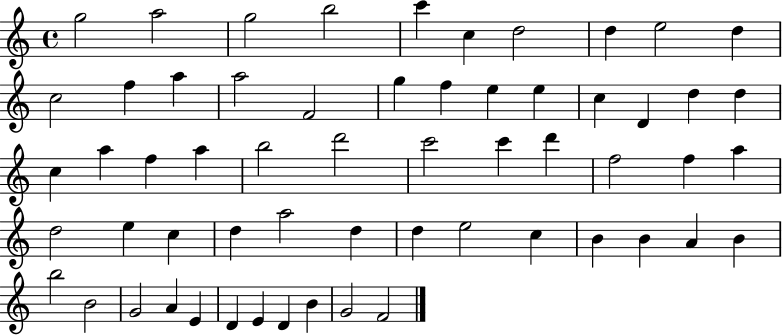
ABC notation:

X:1
T:
M:C
L:1/8
K:C
g4 a4 | g4 b4 | c'2 c2 d4 | d2 e4 d2 |
c4 f2 a2 | a4 F4 | g2 f2 e2 e2 | c2 D2 d2 d2 |
c2 a2 f2 a2 | b4 d'4 | c'4 c'2 d'2 | f4 f2 a2 |
d4 e2 c2 | d2 a4 d2 | d2 e4 c2 | B2 B2 A2 B2 |
b4 B4 | G4 A2 E2 | D2 E2 D2 B2 | G4 F4 |]